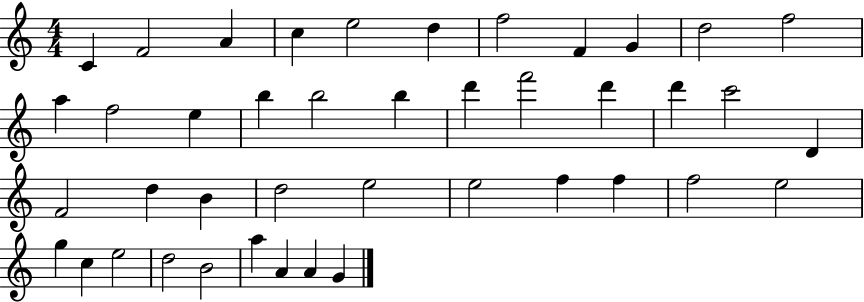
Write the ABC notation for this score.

X:1
T:
M:4/4
L:1/8
K:C
C2 F4 A2 | c2 e4 d2 | f4 F2 G2 | d4 f4 |
a2 f4 e2 | b2 b4 b2 | d'2 f'4 d'2 | d'2 c'4 D2 |
F4 d2 B2 | d4 e4 | e4 f2 f2 | f4 e4 |
g2 c2 e4 | d4 B4 | a2 A2 A2 G2 |]